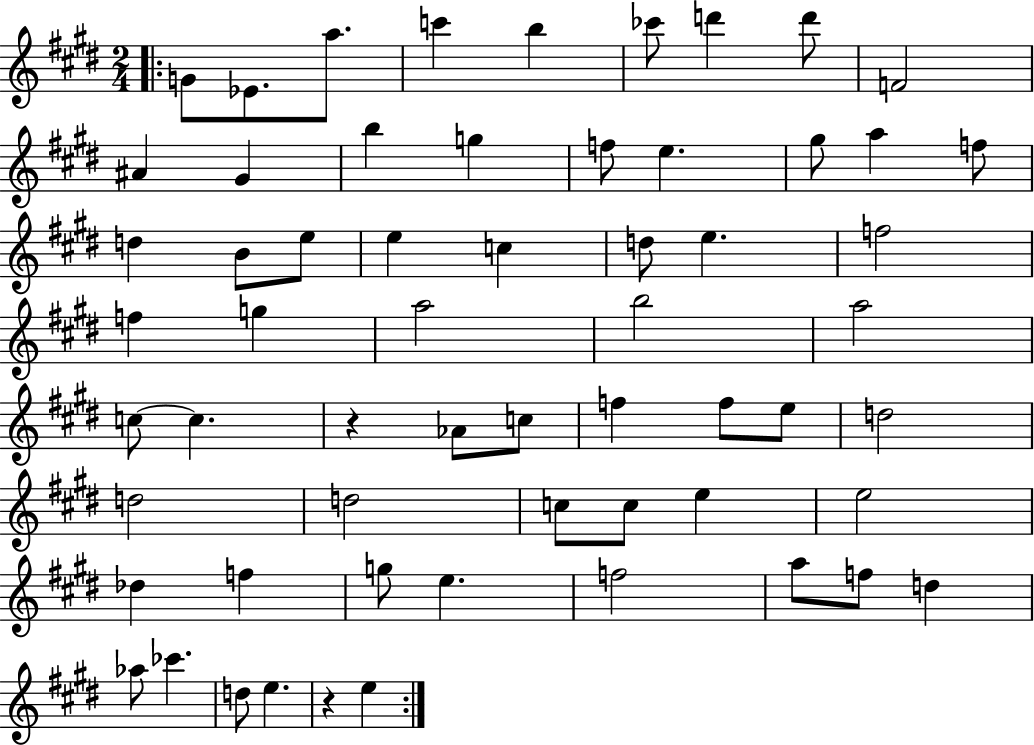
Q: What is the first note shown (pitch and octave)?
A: G4